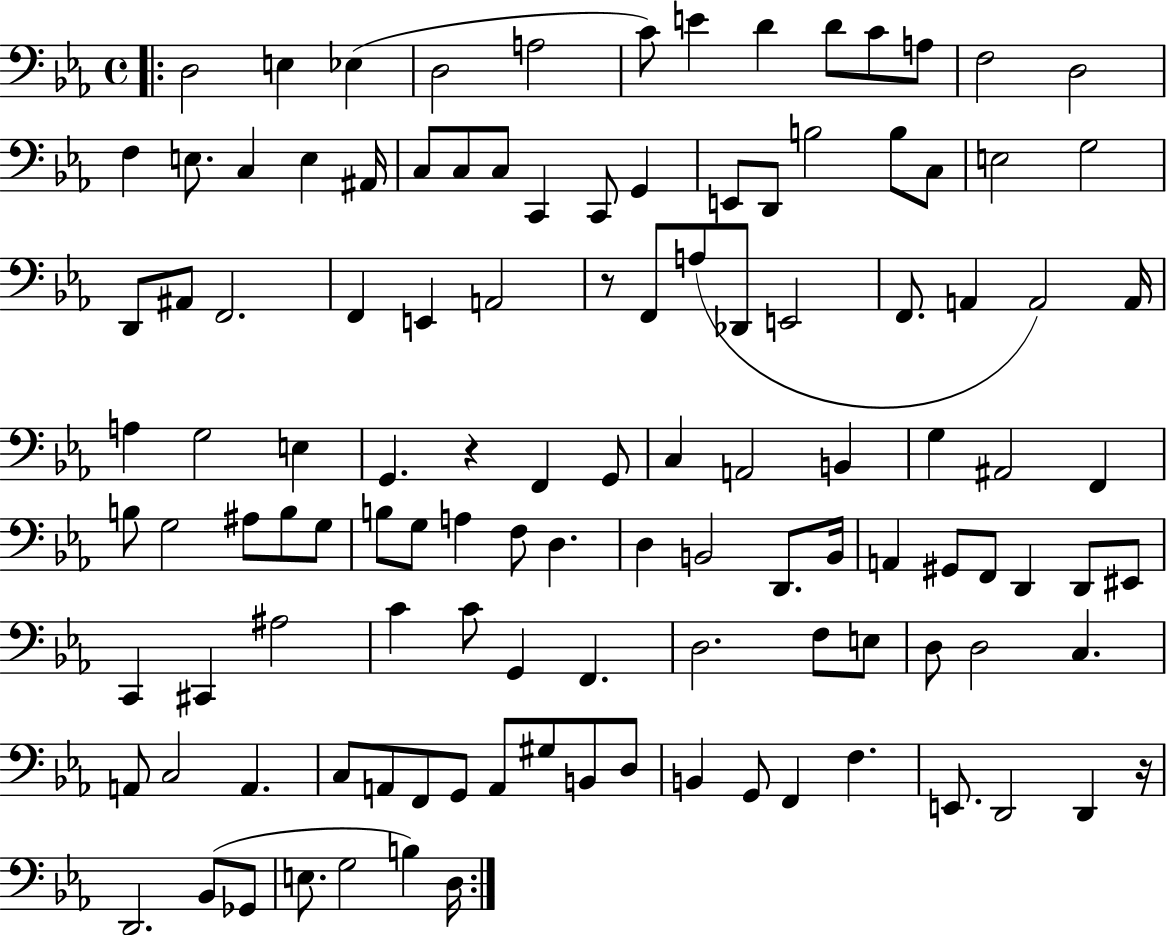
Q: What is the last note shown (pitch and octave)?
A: D3